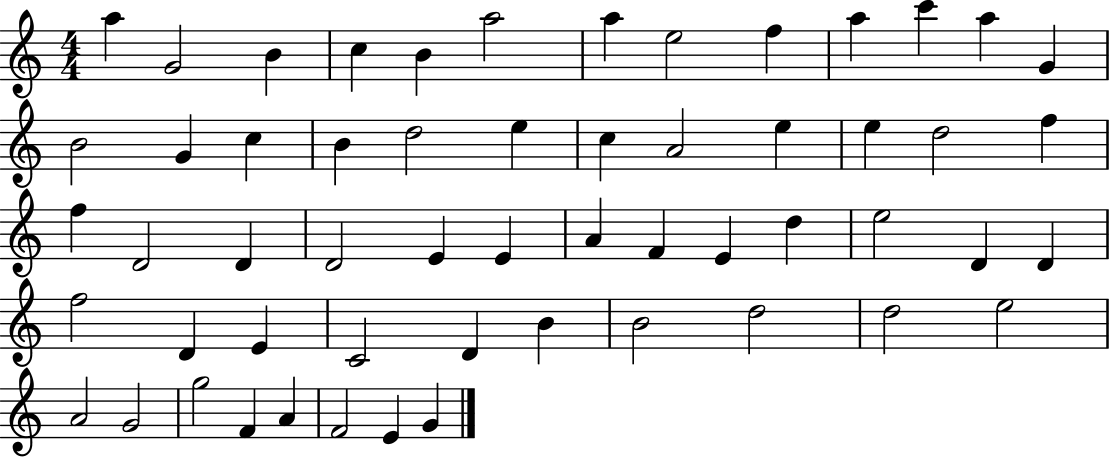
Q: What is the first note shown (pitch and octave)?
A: A5